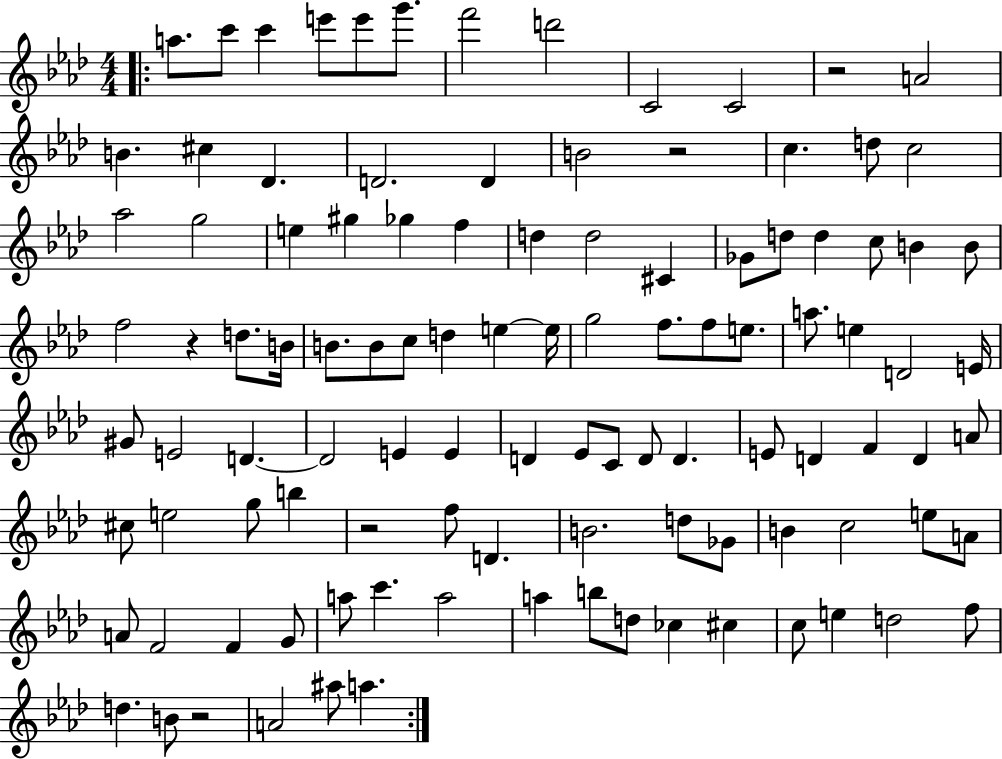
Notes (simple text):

A5/e. C6/e C6/q E6/e E6/e G6/e. F6/h D6/h C4/h C4/h R/h A4/h B4/q. C#5/q Db4/q. D4/h. D4/q B4/h R/h C5/q. D5/e C5/h Ab5/h G5/h E5/q G#5/q Gb5/q F5/q D5/q D5/h C#4/q Gb4/e D5/e D5/q C5/e B4/q B4/e F5/h R/q D5/e. B4/s B4/e. B4/e C5/e D5/q E5/q E5/s G5/h F5/e. F5/e E5/e. A5/e. E5/q D4/h E4/s G#4/e E4/h D4/q. D4/h E4/q E4/q D4/q Eb4/e C4/e D4/e D4/q. E4/e D4/q F4/q D4/q A4/e C#5/e E5/h G5/e B5/q R/h F5/e D4/q. B4/h. D5/e Gb4/e B4/q C5/h E5/e A4/e A4/e F4/h F4/q G4/e A5/e C6/q. A5/h A5/q B5/e D5/e Cb5/q C#5/q C5/e E5/q D5/h F5/e D5/q. B4/e R/h A4/h A#5/e A5/q.